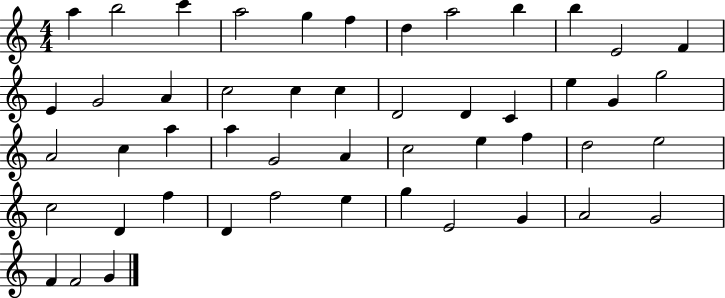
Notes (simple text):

A5/q B5/h C6/q A5/h G5/q F5/q D5/q A5/h B5/q B5/q E4/h F4/q E4/q G4/h A4/q C5/h C5/q C5/q D4/h D4/q C4/q E5/q G4/q G5/h A4/h C5/q A5/q A5/q G4/h A4/q C5/h E5/q F5/q D5/h E5/h C5/h D4/q F5/q D4/q F5/h E5/q G5/q E4/h G4/q A4/h G4/h F4/q F4/h G4/q